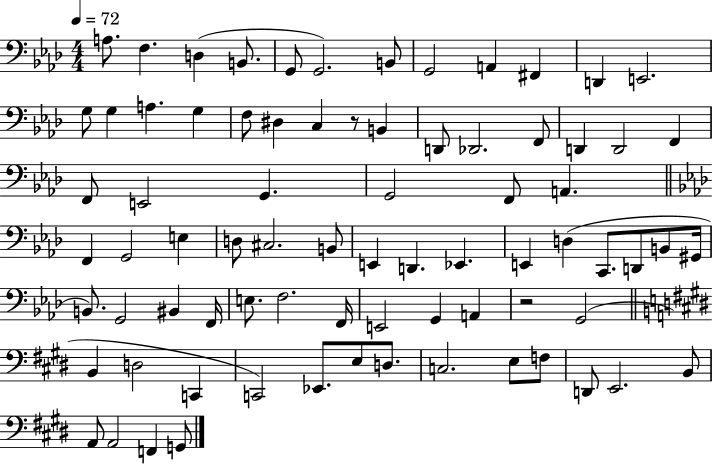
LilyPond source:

{
  \clef bass
  \numericTimeSignature
  \time 4/4
  \key aes \major
  \tempo 4 = 72
  a8. f4. d4( b,8. | g,8 g,2.) b,8 | g,2 a,4 fis,4 | d,4 e,2. | \break g8 g4 a4. g4 | f8 dis4 c4 r8 b,4 | d,8 des,2. f,8 | d,4 d,2 f,4 | \break f,8 e,2 g,4. | g,2 f,8 a,4. | \bar "||" \break \key aes \major f,4 g,2 e4 | d8 cis2. b,8 | e,4 d,4. ees,4. | e,4 d4( c,8. d,8 b,8 gis,16 | \break b,8.) g,2 bis,4 f,16 | e8. f2. f,16 | e,2 g,4 a,4 | r2 g,2( | \break \bar "||" \break \key e \major b,4 d2 c,4 | c,2) ees,8. e8 d8. | c2. e8 f8 | d,8 e,2. b,8 | \break a,8 a,2 f,4 g,8 | \bar "|."
}